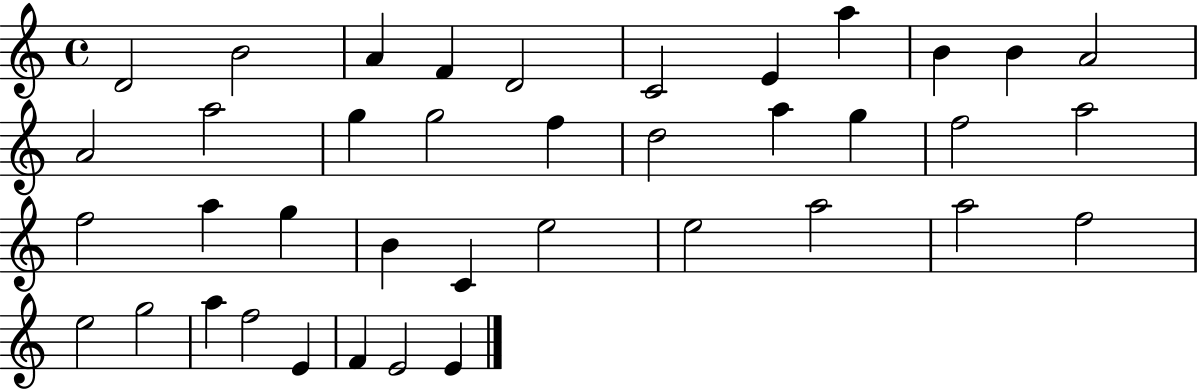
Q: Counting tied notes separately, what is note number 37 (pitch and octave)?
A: F4